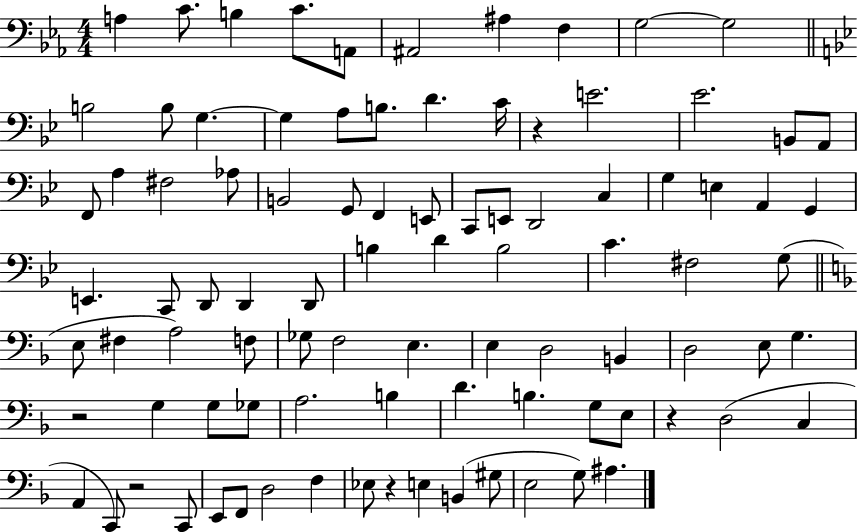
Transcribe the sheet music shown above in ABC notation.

X:1
T:
M:4/4
L:1/8
K:Eb clef=bass
=A,2 C3/2 =B,2 C3/2 =A,, | ^A,,4 ^A,2 F,2 | G,4- G,4 ||
K:Bb clef=bass
=B,4 =B, G,3- | G,2 A, =B,3/2 D3 C/2 | z2 =E6 | E6 =B,, A,, |
F,, A,2 ^F,4 _A, | =B,,4 G,, F,,2 =E,, | C,, =E,, D,,4 C,2 | G,2 =E,2 A,,2 G,,2 |
=E,,3 C,, D,, D,,2 D,, | =B,2 D2 =B,4 | C3 ^F,4 (G, ||
K:F clef=bass
E, ^F,2 A,4) =F, | _G, F,4 E,3 | E,2 D,4 =B,,2 | D,4 E, G,3 |
z4 G,2 G, _G, | A,6 =B,2 | D3 =B,3 G, E, | z2 (D,4 C,2 |
A,,2 C,,) z4 C,, | E,, F,, D,4 F,2 | _E, z2 =E,2 (=B,,2 ^G, | E,4 G,) ^A,3 |]